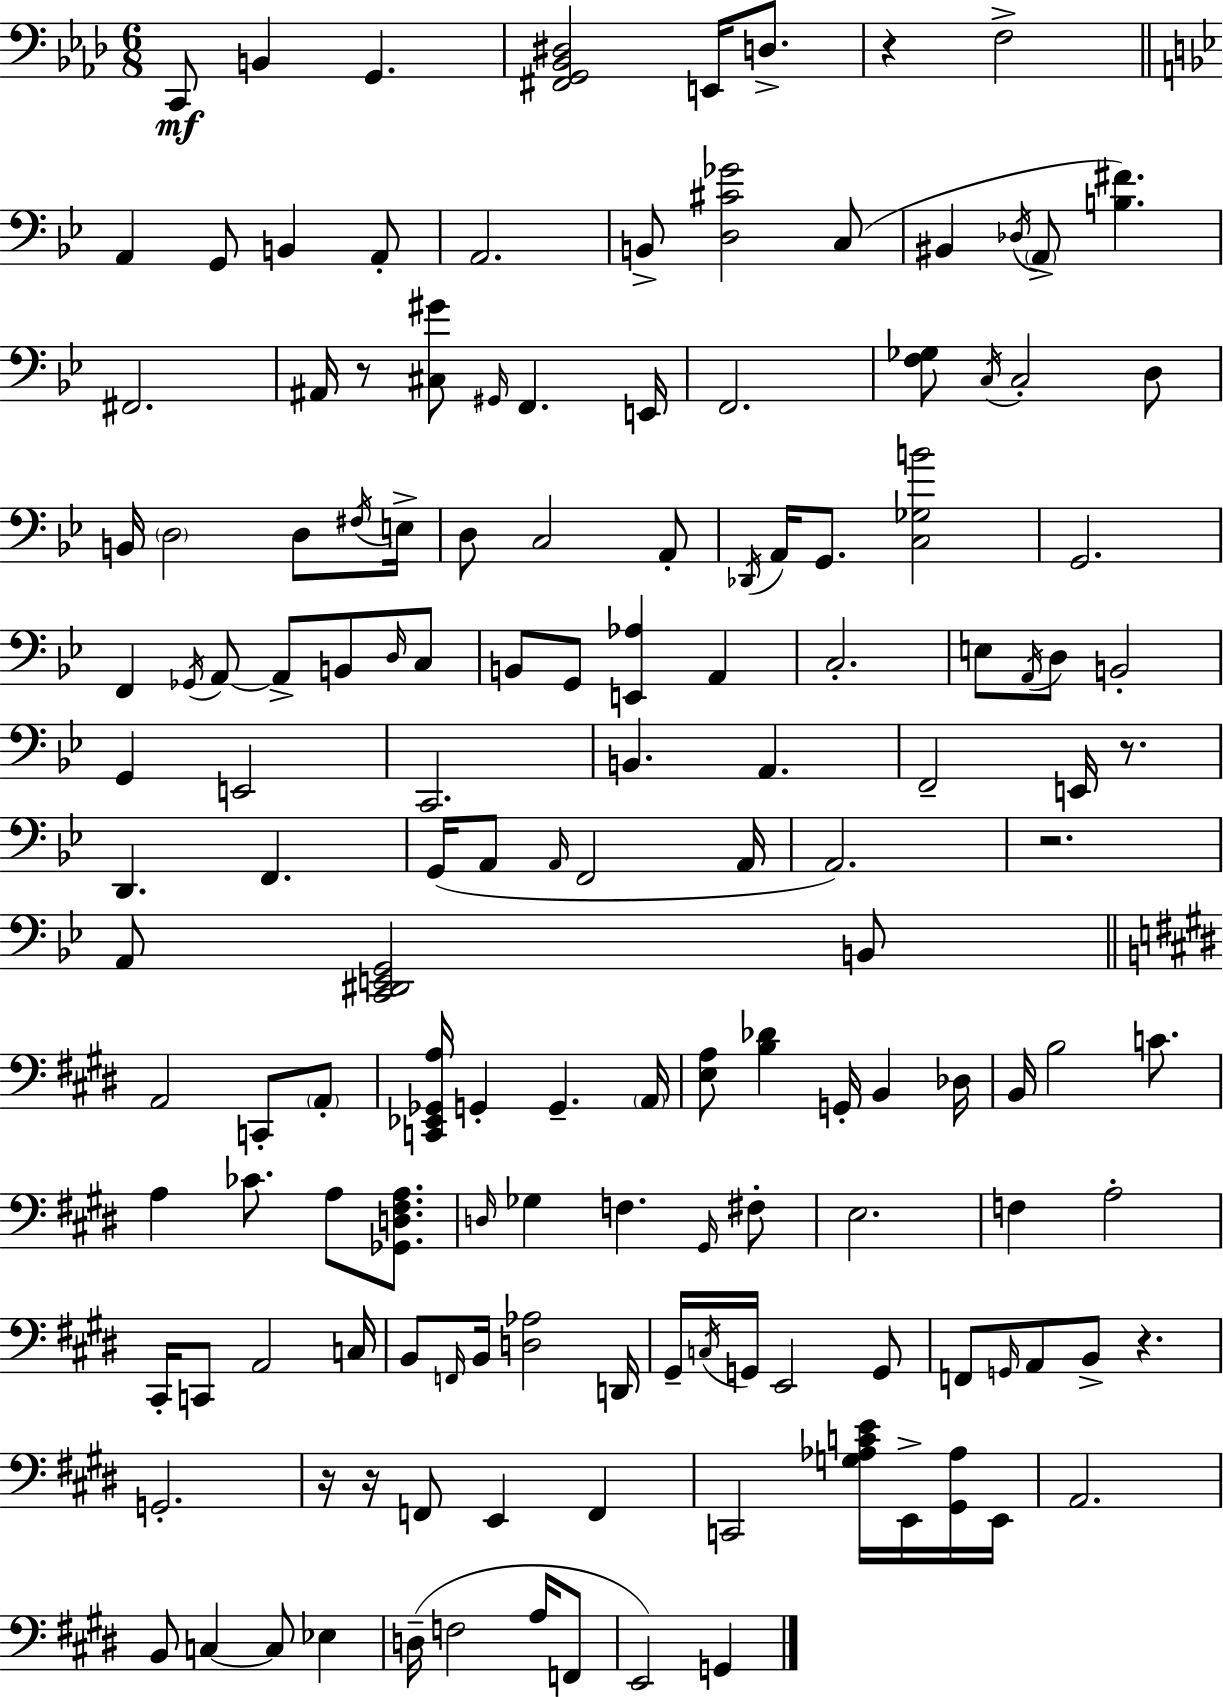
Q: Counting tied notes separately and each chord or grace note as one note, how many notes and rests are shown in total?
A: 149